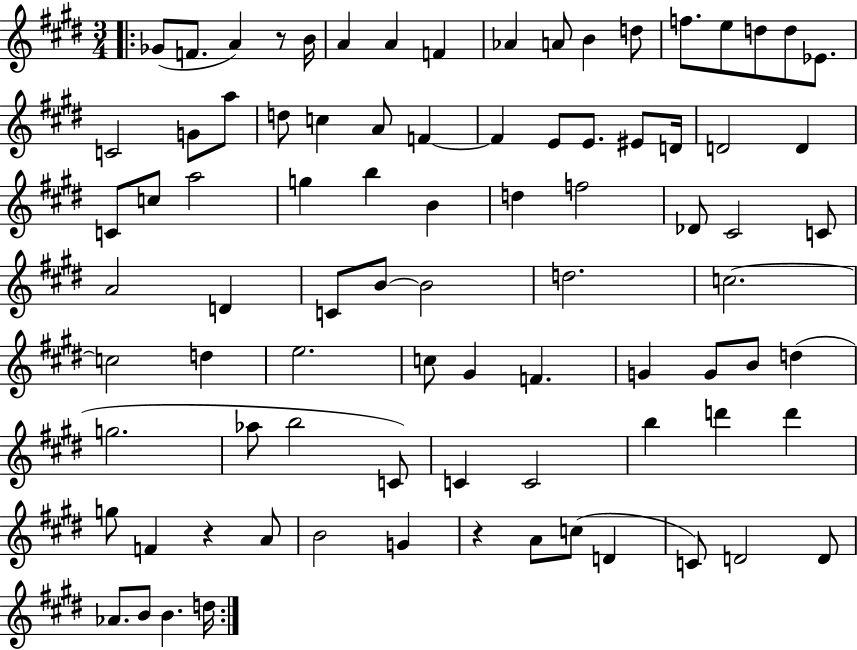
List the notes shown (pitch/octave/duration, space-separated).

Gb4/e F4/e. A4/q R/e B4/s A4/q A4/q F4/q Ab4/q A4/e B4/q D5/e F5/e. E5/e D5/e D5/e Eb4/e. C4/h G4/e A5/e D5/e C5/q A4/e F4/q F4/q E4/e E4/e. E#4/e D4/s D4/h D4/q C4/e C5/e A5/h G5/q B5/q B4/q D5/q F5/h Db4/e C#4/h C4/e A4/h D4/q C4/e B4/e B4/h D5/h. C5/h. C5/h D5/q E5/h. C5/e G#4/q F4/q. G4/q G4/e B4/e D5/q G5/h. Ab5/e B5/h C4/e C4/q C4/h B5/q D6/q D6/q G5/e F4/q R/q A4/e B4/h G4/q R/q A4/e C5/e D4/q C4/e D4/h D4/e Ab4/e. B4/e B4/q. D5/s